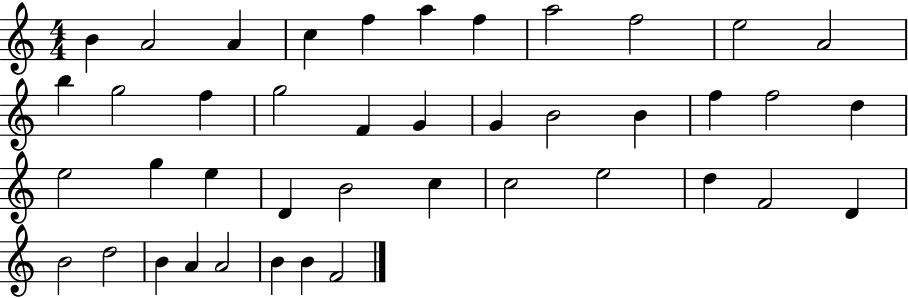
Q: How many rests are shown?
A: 0